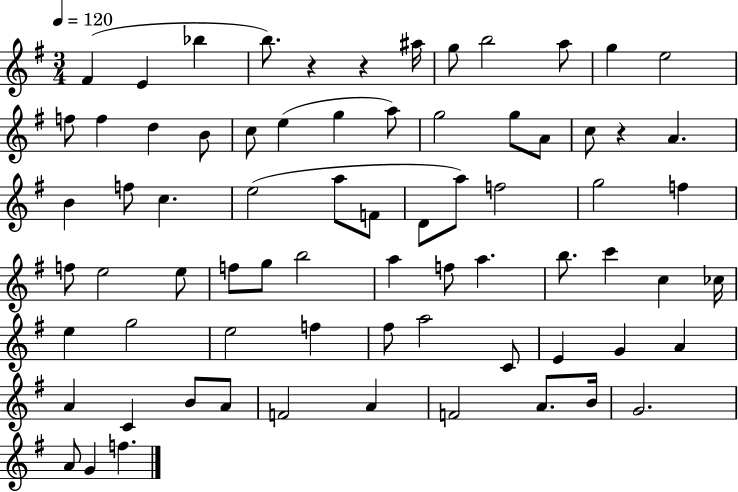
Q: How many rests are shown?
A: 3